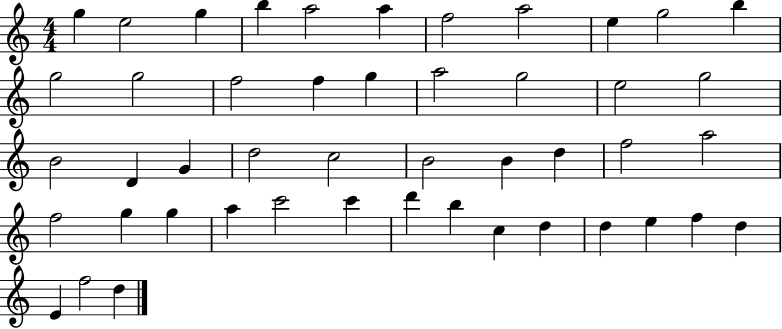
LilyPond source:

{
  \clef treble
  \numericTimeSignature
  \time 4/4
  \key c \major
  g''4 e''2 g''4 | b''4 a''2 a''4 | f''2 a''2 | e''4 g''2 b''4 | \break g''2 g''2 | f''2 f''4 g''4 | a''2 g''2 | e''2 g''2 | \break b'2 d'4 g'4 | d''2 c''2 | b'2 b'4 d''4 | f''2 a''2 | \break f''2 g''4 g''4 | a''4 c'''2 c'''4 | d'''4 b''4 c''4 d''4 | d''4 e''4 f''4 d''4 | \break e'4 f''2 d''4 | \bar "|."
}